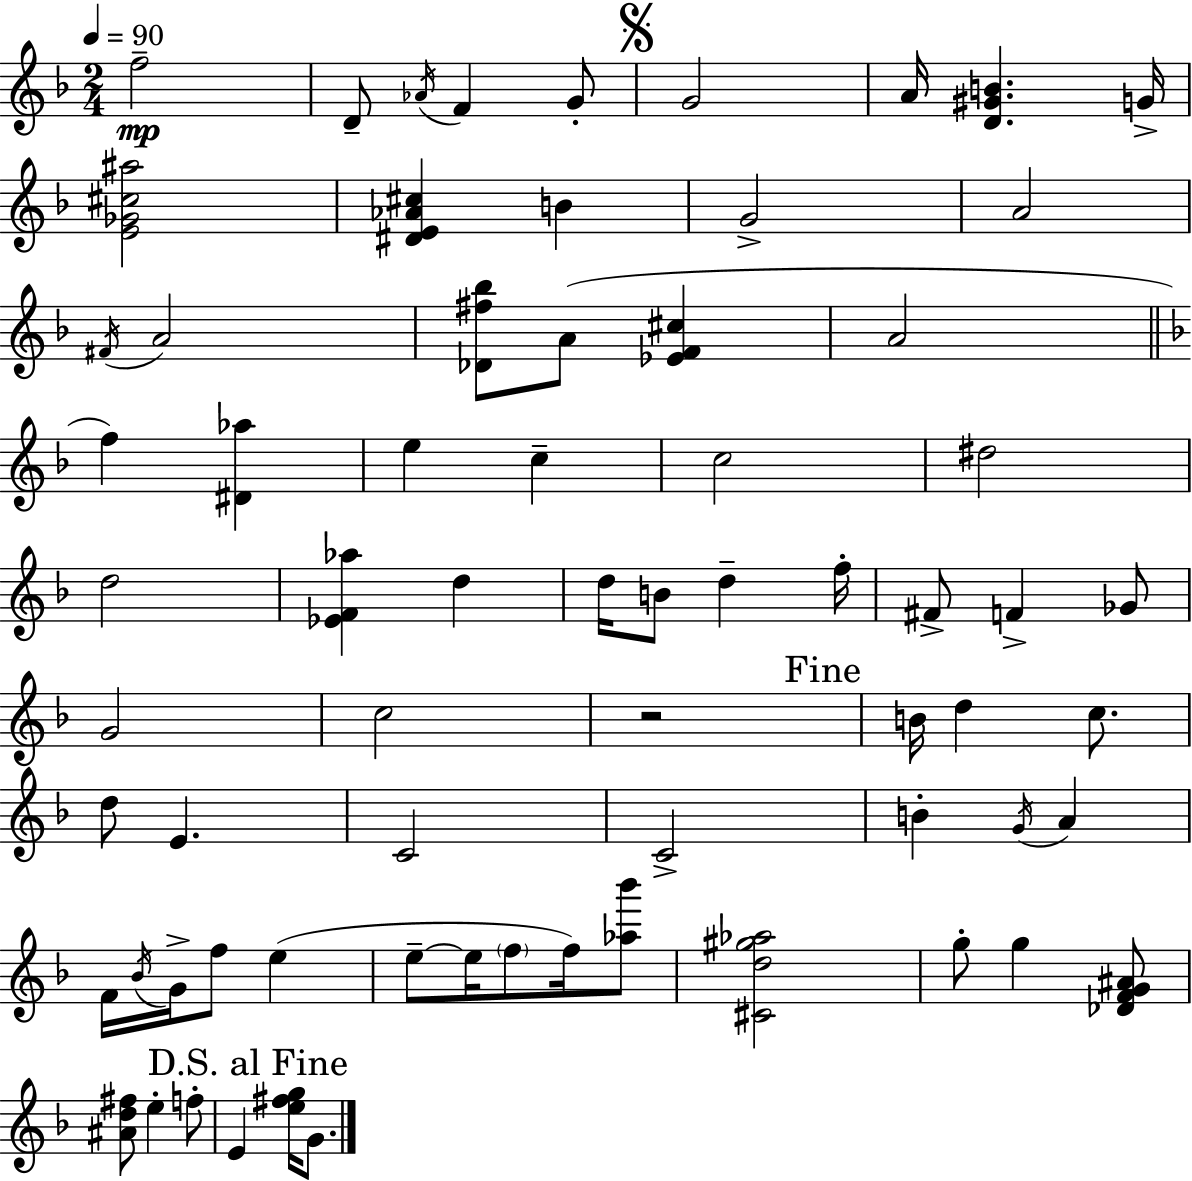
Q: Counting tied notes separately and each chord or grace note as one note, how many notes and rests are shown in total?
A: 69